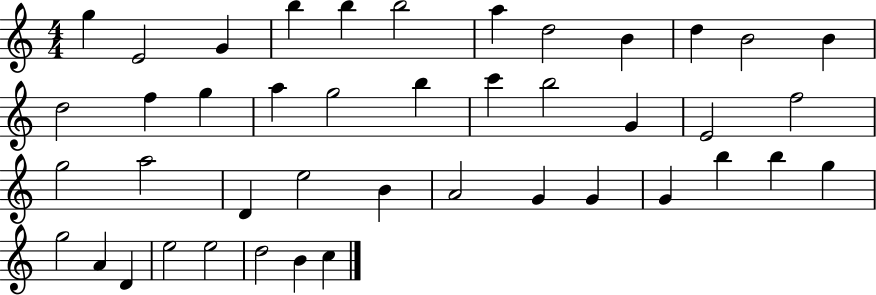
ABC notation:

X:1
T:
M:4/4
L:1/8
K:C
g2 E4 G2 | b2 b2 b4 | a2 d4 B2 | d2 B4 B2 |
d4 f2 g2 | a2 g4 b2 | c'2 b4 G2 | E4 f4 |
g4 a4 | D2 e4 B2 | A4 G2 G2 | G2 b2 b2 g2 |
g4 A2 D2 | e4 e4 | d4 B2 c2 |]